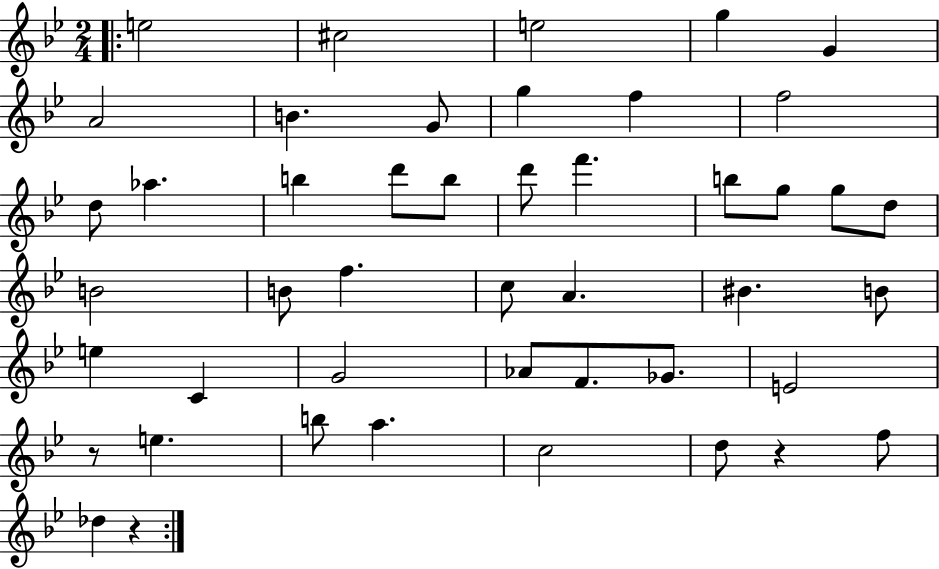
{
  \clef treble
  \numericTimeSignature
  \time 2/4
  \key bes \major
  \repeat volta 2 { \bar ".|:" e''2 | cis''2 | e''2 | g''4 g'4 | \break a'2 | b'4. g'8 | g''4 f''4 | f''2 | \break d''8 aes''4. | b''4 d'''8 b''8 | d'''8 f'''4. | b''8 g''8 g''8 d''8 | \break b'2 | b'8 f''4. | c''8 a'4. | bis'4. b'8 | \break e''4 c'4 | g'2 | aes'8 f'8. ges'8. | e'2 | \break r8 e''4. | b''8 a''4. | c''2 | d''8 r4 f''8 | \break des''4 r4 | }
}